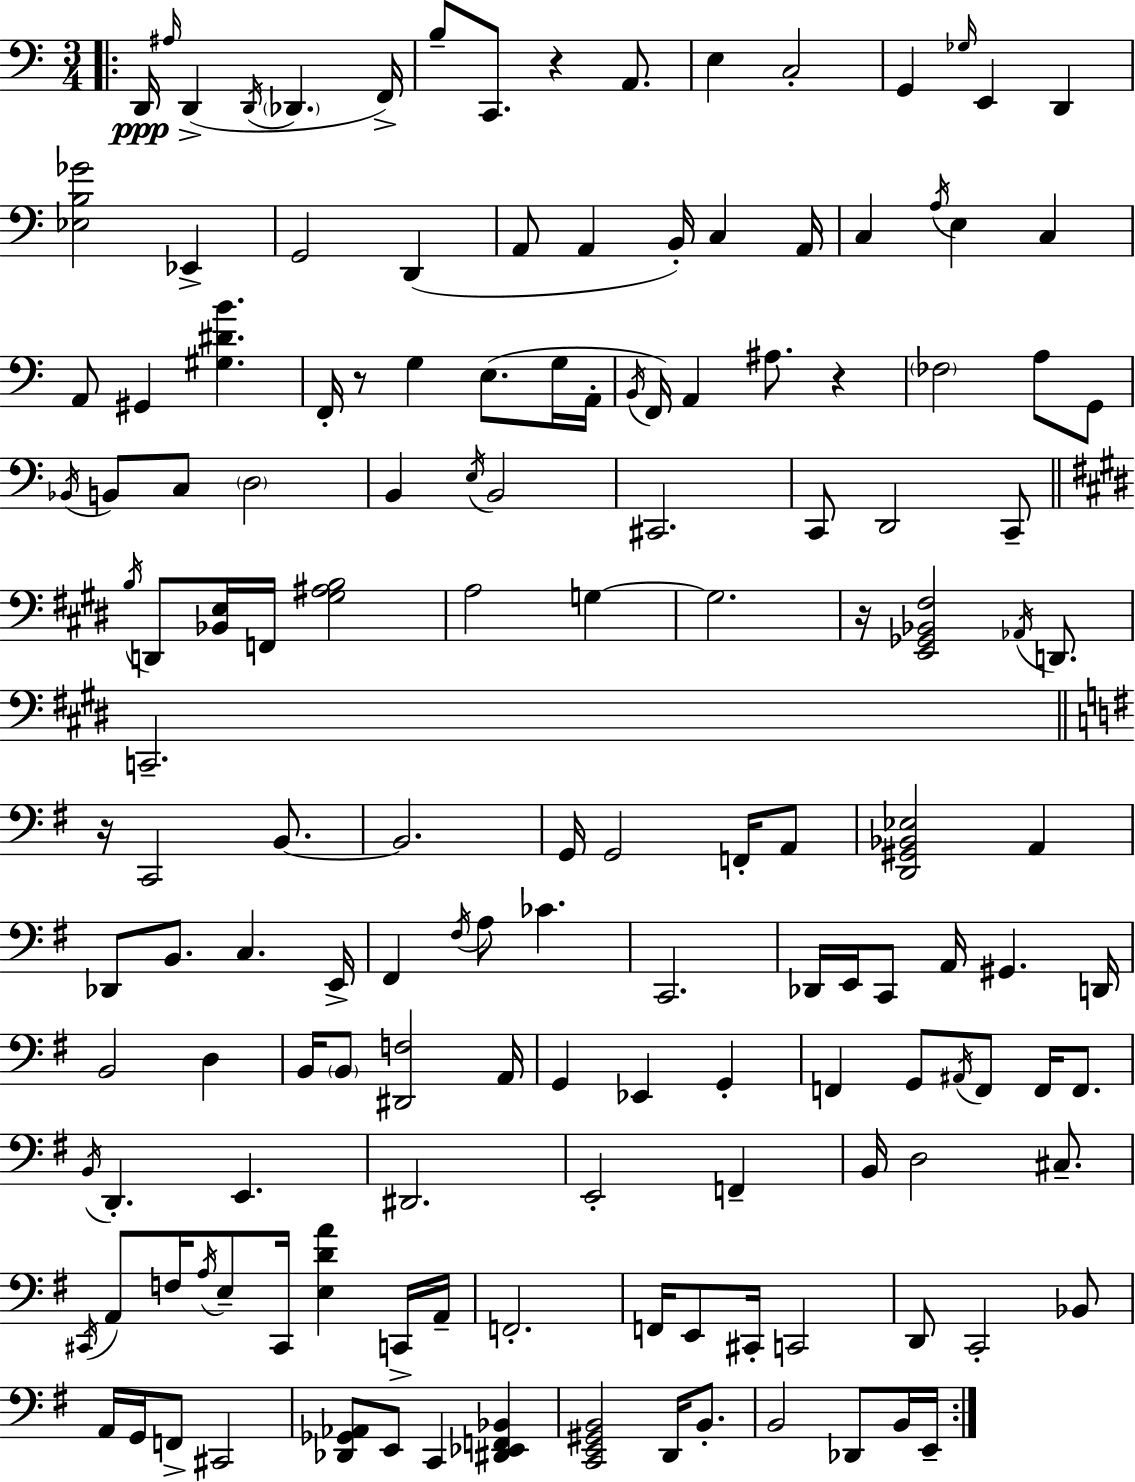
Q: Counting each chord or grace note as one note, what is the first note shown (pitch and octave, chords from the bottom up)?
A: D2